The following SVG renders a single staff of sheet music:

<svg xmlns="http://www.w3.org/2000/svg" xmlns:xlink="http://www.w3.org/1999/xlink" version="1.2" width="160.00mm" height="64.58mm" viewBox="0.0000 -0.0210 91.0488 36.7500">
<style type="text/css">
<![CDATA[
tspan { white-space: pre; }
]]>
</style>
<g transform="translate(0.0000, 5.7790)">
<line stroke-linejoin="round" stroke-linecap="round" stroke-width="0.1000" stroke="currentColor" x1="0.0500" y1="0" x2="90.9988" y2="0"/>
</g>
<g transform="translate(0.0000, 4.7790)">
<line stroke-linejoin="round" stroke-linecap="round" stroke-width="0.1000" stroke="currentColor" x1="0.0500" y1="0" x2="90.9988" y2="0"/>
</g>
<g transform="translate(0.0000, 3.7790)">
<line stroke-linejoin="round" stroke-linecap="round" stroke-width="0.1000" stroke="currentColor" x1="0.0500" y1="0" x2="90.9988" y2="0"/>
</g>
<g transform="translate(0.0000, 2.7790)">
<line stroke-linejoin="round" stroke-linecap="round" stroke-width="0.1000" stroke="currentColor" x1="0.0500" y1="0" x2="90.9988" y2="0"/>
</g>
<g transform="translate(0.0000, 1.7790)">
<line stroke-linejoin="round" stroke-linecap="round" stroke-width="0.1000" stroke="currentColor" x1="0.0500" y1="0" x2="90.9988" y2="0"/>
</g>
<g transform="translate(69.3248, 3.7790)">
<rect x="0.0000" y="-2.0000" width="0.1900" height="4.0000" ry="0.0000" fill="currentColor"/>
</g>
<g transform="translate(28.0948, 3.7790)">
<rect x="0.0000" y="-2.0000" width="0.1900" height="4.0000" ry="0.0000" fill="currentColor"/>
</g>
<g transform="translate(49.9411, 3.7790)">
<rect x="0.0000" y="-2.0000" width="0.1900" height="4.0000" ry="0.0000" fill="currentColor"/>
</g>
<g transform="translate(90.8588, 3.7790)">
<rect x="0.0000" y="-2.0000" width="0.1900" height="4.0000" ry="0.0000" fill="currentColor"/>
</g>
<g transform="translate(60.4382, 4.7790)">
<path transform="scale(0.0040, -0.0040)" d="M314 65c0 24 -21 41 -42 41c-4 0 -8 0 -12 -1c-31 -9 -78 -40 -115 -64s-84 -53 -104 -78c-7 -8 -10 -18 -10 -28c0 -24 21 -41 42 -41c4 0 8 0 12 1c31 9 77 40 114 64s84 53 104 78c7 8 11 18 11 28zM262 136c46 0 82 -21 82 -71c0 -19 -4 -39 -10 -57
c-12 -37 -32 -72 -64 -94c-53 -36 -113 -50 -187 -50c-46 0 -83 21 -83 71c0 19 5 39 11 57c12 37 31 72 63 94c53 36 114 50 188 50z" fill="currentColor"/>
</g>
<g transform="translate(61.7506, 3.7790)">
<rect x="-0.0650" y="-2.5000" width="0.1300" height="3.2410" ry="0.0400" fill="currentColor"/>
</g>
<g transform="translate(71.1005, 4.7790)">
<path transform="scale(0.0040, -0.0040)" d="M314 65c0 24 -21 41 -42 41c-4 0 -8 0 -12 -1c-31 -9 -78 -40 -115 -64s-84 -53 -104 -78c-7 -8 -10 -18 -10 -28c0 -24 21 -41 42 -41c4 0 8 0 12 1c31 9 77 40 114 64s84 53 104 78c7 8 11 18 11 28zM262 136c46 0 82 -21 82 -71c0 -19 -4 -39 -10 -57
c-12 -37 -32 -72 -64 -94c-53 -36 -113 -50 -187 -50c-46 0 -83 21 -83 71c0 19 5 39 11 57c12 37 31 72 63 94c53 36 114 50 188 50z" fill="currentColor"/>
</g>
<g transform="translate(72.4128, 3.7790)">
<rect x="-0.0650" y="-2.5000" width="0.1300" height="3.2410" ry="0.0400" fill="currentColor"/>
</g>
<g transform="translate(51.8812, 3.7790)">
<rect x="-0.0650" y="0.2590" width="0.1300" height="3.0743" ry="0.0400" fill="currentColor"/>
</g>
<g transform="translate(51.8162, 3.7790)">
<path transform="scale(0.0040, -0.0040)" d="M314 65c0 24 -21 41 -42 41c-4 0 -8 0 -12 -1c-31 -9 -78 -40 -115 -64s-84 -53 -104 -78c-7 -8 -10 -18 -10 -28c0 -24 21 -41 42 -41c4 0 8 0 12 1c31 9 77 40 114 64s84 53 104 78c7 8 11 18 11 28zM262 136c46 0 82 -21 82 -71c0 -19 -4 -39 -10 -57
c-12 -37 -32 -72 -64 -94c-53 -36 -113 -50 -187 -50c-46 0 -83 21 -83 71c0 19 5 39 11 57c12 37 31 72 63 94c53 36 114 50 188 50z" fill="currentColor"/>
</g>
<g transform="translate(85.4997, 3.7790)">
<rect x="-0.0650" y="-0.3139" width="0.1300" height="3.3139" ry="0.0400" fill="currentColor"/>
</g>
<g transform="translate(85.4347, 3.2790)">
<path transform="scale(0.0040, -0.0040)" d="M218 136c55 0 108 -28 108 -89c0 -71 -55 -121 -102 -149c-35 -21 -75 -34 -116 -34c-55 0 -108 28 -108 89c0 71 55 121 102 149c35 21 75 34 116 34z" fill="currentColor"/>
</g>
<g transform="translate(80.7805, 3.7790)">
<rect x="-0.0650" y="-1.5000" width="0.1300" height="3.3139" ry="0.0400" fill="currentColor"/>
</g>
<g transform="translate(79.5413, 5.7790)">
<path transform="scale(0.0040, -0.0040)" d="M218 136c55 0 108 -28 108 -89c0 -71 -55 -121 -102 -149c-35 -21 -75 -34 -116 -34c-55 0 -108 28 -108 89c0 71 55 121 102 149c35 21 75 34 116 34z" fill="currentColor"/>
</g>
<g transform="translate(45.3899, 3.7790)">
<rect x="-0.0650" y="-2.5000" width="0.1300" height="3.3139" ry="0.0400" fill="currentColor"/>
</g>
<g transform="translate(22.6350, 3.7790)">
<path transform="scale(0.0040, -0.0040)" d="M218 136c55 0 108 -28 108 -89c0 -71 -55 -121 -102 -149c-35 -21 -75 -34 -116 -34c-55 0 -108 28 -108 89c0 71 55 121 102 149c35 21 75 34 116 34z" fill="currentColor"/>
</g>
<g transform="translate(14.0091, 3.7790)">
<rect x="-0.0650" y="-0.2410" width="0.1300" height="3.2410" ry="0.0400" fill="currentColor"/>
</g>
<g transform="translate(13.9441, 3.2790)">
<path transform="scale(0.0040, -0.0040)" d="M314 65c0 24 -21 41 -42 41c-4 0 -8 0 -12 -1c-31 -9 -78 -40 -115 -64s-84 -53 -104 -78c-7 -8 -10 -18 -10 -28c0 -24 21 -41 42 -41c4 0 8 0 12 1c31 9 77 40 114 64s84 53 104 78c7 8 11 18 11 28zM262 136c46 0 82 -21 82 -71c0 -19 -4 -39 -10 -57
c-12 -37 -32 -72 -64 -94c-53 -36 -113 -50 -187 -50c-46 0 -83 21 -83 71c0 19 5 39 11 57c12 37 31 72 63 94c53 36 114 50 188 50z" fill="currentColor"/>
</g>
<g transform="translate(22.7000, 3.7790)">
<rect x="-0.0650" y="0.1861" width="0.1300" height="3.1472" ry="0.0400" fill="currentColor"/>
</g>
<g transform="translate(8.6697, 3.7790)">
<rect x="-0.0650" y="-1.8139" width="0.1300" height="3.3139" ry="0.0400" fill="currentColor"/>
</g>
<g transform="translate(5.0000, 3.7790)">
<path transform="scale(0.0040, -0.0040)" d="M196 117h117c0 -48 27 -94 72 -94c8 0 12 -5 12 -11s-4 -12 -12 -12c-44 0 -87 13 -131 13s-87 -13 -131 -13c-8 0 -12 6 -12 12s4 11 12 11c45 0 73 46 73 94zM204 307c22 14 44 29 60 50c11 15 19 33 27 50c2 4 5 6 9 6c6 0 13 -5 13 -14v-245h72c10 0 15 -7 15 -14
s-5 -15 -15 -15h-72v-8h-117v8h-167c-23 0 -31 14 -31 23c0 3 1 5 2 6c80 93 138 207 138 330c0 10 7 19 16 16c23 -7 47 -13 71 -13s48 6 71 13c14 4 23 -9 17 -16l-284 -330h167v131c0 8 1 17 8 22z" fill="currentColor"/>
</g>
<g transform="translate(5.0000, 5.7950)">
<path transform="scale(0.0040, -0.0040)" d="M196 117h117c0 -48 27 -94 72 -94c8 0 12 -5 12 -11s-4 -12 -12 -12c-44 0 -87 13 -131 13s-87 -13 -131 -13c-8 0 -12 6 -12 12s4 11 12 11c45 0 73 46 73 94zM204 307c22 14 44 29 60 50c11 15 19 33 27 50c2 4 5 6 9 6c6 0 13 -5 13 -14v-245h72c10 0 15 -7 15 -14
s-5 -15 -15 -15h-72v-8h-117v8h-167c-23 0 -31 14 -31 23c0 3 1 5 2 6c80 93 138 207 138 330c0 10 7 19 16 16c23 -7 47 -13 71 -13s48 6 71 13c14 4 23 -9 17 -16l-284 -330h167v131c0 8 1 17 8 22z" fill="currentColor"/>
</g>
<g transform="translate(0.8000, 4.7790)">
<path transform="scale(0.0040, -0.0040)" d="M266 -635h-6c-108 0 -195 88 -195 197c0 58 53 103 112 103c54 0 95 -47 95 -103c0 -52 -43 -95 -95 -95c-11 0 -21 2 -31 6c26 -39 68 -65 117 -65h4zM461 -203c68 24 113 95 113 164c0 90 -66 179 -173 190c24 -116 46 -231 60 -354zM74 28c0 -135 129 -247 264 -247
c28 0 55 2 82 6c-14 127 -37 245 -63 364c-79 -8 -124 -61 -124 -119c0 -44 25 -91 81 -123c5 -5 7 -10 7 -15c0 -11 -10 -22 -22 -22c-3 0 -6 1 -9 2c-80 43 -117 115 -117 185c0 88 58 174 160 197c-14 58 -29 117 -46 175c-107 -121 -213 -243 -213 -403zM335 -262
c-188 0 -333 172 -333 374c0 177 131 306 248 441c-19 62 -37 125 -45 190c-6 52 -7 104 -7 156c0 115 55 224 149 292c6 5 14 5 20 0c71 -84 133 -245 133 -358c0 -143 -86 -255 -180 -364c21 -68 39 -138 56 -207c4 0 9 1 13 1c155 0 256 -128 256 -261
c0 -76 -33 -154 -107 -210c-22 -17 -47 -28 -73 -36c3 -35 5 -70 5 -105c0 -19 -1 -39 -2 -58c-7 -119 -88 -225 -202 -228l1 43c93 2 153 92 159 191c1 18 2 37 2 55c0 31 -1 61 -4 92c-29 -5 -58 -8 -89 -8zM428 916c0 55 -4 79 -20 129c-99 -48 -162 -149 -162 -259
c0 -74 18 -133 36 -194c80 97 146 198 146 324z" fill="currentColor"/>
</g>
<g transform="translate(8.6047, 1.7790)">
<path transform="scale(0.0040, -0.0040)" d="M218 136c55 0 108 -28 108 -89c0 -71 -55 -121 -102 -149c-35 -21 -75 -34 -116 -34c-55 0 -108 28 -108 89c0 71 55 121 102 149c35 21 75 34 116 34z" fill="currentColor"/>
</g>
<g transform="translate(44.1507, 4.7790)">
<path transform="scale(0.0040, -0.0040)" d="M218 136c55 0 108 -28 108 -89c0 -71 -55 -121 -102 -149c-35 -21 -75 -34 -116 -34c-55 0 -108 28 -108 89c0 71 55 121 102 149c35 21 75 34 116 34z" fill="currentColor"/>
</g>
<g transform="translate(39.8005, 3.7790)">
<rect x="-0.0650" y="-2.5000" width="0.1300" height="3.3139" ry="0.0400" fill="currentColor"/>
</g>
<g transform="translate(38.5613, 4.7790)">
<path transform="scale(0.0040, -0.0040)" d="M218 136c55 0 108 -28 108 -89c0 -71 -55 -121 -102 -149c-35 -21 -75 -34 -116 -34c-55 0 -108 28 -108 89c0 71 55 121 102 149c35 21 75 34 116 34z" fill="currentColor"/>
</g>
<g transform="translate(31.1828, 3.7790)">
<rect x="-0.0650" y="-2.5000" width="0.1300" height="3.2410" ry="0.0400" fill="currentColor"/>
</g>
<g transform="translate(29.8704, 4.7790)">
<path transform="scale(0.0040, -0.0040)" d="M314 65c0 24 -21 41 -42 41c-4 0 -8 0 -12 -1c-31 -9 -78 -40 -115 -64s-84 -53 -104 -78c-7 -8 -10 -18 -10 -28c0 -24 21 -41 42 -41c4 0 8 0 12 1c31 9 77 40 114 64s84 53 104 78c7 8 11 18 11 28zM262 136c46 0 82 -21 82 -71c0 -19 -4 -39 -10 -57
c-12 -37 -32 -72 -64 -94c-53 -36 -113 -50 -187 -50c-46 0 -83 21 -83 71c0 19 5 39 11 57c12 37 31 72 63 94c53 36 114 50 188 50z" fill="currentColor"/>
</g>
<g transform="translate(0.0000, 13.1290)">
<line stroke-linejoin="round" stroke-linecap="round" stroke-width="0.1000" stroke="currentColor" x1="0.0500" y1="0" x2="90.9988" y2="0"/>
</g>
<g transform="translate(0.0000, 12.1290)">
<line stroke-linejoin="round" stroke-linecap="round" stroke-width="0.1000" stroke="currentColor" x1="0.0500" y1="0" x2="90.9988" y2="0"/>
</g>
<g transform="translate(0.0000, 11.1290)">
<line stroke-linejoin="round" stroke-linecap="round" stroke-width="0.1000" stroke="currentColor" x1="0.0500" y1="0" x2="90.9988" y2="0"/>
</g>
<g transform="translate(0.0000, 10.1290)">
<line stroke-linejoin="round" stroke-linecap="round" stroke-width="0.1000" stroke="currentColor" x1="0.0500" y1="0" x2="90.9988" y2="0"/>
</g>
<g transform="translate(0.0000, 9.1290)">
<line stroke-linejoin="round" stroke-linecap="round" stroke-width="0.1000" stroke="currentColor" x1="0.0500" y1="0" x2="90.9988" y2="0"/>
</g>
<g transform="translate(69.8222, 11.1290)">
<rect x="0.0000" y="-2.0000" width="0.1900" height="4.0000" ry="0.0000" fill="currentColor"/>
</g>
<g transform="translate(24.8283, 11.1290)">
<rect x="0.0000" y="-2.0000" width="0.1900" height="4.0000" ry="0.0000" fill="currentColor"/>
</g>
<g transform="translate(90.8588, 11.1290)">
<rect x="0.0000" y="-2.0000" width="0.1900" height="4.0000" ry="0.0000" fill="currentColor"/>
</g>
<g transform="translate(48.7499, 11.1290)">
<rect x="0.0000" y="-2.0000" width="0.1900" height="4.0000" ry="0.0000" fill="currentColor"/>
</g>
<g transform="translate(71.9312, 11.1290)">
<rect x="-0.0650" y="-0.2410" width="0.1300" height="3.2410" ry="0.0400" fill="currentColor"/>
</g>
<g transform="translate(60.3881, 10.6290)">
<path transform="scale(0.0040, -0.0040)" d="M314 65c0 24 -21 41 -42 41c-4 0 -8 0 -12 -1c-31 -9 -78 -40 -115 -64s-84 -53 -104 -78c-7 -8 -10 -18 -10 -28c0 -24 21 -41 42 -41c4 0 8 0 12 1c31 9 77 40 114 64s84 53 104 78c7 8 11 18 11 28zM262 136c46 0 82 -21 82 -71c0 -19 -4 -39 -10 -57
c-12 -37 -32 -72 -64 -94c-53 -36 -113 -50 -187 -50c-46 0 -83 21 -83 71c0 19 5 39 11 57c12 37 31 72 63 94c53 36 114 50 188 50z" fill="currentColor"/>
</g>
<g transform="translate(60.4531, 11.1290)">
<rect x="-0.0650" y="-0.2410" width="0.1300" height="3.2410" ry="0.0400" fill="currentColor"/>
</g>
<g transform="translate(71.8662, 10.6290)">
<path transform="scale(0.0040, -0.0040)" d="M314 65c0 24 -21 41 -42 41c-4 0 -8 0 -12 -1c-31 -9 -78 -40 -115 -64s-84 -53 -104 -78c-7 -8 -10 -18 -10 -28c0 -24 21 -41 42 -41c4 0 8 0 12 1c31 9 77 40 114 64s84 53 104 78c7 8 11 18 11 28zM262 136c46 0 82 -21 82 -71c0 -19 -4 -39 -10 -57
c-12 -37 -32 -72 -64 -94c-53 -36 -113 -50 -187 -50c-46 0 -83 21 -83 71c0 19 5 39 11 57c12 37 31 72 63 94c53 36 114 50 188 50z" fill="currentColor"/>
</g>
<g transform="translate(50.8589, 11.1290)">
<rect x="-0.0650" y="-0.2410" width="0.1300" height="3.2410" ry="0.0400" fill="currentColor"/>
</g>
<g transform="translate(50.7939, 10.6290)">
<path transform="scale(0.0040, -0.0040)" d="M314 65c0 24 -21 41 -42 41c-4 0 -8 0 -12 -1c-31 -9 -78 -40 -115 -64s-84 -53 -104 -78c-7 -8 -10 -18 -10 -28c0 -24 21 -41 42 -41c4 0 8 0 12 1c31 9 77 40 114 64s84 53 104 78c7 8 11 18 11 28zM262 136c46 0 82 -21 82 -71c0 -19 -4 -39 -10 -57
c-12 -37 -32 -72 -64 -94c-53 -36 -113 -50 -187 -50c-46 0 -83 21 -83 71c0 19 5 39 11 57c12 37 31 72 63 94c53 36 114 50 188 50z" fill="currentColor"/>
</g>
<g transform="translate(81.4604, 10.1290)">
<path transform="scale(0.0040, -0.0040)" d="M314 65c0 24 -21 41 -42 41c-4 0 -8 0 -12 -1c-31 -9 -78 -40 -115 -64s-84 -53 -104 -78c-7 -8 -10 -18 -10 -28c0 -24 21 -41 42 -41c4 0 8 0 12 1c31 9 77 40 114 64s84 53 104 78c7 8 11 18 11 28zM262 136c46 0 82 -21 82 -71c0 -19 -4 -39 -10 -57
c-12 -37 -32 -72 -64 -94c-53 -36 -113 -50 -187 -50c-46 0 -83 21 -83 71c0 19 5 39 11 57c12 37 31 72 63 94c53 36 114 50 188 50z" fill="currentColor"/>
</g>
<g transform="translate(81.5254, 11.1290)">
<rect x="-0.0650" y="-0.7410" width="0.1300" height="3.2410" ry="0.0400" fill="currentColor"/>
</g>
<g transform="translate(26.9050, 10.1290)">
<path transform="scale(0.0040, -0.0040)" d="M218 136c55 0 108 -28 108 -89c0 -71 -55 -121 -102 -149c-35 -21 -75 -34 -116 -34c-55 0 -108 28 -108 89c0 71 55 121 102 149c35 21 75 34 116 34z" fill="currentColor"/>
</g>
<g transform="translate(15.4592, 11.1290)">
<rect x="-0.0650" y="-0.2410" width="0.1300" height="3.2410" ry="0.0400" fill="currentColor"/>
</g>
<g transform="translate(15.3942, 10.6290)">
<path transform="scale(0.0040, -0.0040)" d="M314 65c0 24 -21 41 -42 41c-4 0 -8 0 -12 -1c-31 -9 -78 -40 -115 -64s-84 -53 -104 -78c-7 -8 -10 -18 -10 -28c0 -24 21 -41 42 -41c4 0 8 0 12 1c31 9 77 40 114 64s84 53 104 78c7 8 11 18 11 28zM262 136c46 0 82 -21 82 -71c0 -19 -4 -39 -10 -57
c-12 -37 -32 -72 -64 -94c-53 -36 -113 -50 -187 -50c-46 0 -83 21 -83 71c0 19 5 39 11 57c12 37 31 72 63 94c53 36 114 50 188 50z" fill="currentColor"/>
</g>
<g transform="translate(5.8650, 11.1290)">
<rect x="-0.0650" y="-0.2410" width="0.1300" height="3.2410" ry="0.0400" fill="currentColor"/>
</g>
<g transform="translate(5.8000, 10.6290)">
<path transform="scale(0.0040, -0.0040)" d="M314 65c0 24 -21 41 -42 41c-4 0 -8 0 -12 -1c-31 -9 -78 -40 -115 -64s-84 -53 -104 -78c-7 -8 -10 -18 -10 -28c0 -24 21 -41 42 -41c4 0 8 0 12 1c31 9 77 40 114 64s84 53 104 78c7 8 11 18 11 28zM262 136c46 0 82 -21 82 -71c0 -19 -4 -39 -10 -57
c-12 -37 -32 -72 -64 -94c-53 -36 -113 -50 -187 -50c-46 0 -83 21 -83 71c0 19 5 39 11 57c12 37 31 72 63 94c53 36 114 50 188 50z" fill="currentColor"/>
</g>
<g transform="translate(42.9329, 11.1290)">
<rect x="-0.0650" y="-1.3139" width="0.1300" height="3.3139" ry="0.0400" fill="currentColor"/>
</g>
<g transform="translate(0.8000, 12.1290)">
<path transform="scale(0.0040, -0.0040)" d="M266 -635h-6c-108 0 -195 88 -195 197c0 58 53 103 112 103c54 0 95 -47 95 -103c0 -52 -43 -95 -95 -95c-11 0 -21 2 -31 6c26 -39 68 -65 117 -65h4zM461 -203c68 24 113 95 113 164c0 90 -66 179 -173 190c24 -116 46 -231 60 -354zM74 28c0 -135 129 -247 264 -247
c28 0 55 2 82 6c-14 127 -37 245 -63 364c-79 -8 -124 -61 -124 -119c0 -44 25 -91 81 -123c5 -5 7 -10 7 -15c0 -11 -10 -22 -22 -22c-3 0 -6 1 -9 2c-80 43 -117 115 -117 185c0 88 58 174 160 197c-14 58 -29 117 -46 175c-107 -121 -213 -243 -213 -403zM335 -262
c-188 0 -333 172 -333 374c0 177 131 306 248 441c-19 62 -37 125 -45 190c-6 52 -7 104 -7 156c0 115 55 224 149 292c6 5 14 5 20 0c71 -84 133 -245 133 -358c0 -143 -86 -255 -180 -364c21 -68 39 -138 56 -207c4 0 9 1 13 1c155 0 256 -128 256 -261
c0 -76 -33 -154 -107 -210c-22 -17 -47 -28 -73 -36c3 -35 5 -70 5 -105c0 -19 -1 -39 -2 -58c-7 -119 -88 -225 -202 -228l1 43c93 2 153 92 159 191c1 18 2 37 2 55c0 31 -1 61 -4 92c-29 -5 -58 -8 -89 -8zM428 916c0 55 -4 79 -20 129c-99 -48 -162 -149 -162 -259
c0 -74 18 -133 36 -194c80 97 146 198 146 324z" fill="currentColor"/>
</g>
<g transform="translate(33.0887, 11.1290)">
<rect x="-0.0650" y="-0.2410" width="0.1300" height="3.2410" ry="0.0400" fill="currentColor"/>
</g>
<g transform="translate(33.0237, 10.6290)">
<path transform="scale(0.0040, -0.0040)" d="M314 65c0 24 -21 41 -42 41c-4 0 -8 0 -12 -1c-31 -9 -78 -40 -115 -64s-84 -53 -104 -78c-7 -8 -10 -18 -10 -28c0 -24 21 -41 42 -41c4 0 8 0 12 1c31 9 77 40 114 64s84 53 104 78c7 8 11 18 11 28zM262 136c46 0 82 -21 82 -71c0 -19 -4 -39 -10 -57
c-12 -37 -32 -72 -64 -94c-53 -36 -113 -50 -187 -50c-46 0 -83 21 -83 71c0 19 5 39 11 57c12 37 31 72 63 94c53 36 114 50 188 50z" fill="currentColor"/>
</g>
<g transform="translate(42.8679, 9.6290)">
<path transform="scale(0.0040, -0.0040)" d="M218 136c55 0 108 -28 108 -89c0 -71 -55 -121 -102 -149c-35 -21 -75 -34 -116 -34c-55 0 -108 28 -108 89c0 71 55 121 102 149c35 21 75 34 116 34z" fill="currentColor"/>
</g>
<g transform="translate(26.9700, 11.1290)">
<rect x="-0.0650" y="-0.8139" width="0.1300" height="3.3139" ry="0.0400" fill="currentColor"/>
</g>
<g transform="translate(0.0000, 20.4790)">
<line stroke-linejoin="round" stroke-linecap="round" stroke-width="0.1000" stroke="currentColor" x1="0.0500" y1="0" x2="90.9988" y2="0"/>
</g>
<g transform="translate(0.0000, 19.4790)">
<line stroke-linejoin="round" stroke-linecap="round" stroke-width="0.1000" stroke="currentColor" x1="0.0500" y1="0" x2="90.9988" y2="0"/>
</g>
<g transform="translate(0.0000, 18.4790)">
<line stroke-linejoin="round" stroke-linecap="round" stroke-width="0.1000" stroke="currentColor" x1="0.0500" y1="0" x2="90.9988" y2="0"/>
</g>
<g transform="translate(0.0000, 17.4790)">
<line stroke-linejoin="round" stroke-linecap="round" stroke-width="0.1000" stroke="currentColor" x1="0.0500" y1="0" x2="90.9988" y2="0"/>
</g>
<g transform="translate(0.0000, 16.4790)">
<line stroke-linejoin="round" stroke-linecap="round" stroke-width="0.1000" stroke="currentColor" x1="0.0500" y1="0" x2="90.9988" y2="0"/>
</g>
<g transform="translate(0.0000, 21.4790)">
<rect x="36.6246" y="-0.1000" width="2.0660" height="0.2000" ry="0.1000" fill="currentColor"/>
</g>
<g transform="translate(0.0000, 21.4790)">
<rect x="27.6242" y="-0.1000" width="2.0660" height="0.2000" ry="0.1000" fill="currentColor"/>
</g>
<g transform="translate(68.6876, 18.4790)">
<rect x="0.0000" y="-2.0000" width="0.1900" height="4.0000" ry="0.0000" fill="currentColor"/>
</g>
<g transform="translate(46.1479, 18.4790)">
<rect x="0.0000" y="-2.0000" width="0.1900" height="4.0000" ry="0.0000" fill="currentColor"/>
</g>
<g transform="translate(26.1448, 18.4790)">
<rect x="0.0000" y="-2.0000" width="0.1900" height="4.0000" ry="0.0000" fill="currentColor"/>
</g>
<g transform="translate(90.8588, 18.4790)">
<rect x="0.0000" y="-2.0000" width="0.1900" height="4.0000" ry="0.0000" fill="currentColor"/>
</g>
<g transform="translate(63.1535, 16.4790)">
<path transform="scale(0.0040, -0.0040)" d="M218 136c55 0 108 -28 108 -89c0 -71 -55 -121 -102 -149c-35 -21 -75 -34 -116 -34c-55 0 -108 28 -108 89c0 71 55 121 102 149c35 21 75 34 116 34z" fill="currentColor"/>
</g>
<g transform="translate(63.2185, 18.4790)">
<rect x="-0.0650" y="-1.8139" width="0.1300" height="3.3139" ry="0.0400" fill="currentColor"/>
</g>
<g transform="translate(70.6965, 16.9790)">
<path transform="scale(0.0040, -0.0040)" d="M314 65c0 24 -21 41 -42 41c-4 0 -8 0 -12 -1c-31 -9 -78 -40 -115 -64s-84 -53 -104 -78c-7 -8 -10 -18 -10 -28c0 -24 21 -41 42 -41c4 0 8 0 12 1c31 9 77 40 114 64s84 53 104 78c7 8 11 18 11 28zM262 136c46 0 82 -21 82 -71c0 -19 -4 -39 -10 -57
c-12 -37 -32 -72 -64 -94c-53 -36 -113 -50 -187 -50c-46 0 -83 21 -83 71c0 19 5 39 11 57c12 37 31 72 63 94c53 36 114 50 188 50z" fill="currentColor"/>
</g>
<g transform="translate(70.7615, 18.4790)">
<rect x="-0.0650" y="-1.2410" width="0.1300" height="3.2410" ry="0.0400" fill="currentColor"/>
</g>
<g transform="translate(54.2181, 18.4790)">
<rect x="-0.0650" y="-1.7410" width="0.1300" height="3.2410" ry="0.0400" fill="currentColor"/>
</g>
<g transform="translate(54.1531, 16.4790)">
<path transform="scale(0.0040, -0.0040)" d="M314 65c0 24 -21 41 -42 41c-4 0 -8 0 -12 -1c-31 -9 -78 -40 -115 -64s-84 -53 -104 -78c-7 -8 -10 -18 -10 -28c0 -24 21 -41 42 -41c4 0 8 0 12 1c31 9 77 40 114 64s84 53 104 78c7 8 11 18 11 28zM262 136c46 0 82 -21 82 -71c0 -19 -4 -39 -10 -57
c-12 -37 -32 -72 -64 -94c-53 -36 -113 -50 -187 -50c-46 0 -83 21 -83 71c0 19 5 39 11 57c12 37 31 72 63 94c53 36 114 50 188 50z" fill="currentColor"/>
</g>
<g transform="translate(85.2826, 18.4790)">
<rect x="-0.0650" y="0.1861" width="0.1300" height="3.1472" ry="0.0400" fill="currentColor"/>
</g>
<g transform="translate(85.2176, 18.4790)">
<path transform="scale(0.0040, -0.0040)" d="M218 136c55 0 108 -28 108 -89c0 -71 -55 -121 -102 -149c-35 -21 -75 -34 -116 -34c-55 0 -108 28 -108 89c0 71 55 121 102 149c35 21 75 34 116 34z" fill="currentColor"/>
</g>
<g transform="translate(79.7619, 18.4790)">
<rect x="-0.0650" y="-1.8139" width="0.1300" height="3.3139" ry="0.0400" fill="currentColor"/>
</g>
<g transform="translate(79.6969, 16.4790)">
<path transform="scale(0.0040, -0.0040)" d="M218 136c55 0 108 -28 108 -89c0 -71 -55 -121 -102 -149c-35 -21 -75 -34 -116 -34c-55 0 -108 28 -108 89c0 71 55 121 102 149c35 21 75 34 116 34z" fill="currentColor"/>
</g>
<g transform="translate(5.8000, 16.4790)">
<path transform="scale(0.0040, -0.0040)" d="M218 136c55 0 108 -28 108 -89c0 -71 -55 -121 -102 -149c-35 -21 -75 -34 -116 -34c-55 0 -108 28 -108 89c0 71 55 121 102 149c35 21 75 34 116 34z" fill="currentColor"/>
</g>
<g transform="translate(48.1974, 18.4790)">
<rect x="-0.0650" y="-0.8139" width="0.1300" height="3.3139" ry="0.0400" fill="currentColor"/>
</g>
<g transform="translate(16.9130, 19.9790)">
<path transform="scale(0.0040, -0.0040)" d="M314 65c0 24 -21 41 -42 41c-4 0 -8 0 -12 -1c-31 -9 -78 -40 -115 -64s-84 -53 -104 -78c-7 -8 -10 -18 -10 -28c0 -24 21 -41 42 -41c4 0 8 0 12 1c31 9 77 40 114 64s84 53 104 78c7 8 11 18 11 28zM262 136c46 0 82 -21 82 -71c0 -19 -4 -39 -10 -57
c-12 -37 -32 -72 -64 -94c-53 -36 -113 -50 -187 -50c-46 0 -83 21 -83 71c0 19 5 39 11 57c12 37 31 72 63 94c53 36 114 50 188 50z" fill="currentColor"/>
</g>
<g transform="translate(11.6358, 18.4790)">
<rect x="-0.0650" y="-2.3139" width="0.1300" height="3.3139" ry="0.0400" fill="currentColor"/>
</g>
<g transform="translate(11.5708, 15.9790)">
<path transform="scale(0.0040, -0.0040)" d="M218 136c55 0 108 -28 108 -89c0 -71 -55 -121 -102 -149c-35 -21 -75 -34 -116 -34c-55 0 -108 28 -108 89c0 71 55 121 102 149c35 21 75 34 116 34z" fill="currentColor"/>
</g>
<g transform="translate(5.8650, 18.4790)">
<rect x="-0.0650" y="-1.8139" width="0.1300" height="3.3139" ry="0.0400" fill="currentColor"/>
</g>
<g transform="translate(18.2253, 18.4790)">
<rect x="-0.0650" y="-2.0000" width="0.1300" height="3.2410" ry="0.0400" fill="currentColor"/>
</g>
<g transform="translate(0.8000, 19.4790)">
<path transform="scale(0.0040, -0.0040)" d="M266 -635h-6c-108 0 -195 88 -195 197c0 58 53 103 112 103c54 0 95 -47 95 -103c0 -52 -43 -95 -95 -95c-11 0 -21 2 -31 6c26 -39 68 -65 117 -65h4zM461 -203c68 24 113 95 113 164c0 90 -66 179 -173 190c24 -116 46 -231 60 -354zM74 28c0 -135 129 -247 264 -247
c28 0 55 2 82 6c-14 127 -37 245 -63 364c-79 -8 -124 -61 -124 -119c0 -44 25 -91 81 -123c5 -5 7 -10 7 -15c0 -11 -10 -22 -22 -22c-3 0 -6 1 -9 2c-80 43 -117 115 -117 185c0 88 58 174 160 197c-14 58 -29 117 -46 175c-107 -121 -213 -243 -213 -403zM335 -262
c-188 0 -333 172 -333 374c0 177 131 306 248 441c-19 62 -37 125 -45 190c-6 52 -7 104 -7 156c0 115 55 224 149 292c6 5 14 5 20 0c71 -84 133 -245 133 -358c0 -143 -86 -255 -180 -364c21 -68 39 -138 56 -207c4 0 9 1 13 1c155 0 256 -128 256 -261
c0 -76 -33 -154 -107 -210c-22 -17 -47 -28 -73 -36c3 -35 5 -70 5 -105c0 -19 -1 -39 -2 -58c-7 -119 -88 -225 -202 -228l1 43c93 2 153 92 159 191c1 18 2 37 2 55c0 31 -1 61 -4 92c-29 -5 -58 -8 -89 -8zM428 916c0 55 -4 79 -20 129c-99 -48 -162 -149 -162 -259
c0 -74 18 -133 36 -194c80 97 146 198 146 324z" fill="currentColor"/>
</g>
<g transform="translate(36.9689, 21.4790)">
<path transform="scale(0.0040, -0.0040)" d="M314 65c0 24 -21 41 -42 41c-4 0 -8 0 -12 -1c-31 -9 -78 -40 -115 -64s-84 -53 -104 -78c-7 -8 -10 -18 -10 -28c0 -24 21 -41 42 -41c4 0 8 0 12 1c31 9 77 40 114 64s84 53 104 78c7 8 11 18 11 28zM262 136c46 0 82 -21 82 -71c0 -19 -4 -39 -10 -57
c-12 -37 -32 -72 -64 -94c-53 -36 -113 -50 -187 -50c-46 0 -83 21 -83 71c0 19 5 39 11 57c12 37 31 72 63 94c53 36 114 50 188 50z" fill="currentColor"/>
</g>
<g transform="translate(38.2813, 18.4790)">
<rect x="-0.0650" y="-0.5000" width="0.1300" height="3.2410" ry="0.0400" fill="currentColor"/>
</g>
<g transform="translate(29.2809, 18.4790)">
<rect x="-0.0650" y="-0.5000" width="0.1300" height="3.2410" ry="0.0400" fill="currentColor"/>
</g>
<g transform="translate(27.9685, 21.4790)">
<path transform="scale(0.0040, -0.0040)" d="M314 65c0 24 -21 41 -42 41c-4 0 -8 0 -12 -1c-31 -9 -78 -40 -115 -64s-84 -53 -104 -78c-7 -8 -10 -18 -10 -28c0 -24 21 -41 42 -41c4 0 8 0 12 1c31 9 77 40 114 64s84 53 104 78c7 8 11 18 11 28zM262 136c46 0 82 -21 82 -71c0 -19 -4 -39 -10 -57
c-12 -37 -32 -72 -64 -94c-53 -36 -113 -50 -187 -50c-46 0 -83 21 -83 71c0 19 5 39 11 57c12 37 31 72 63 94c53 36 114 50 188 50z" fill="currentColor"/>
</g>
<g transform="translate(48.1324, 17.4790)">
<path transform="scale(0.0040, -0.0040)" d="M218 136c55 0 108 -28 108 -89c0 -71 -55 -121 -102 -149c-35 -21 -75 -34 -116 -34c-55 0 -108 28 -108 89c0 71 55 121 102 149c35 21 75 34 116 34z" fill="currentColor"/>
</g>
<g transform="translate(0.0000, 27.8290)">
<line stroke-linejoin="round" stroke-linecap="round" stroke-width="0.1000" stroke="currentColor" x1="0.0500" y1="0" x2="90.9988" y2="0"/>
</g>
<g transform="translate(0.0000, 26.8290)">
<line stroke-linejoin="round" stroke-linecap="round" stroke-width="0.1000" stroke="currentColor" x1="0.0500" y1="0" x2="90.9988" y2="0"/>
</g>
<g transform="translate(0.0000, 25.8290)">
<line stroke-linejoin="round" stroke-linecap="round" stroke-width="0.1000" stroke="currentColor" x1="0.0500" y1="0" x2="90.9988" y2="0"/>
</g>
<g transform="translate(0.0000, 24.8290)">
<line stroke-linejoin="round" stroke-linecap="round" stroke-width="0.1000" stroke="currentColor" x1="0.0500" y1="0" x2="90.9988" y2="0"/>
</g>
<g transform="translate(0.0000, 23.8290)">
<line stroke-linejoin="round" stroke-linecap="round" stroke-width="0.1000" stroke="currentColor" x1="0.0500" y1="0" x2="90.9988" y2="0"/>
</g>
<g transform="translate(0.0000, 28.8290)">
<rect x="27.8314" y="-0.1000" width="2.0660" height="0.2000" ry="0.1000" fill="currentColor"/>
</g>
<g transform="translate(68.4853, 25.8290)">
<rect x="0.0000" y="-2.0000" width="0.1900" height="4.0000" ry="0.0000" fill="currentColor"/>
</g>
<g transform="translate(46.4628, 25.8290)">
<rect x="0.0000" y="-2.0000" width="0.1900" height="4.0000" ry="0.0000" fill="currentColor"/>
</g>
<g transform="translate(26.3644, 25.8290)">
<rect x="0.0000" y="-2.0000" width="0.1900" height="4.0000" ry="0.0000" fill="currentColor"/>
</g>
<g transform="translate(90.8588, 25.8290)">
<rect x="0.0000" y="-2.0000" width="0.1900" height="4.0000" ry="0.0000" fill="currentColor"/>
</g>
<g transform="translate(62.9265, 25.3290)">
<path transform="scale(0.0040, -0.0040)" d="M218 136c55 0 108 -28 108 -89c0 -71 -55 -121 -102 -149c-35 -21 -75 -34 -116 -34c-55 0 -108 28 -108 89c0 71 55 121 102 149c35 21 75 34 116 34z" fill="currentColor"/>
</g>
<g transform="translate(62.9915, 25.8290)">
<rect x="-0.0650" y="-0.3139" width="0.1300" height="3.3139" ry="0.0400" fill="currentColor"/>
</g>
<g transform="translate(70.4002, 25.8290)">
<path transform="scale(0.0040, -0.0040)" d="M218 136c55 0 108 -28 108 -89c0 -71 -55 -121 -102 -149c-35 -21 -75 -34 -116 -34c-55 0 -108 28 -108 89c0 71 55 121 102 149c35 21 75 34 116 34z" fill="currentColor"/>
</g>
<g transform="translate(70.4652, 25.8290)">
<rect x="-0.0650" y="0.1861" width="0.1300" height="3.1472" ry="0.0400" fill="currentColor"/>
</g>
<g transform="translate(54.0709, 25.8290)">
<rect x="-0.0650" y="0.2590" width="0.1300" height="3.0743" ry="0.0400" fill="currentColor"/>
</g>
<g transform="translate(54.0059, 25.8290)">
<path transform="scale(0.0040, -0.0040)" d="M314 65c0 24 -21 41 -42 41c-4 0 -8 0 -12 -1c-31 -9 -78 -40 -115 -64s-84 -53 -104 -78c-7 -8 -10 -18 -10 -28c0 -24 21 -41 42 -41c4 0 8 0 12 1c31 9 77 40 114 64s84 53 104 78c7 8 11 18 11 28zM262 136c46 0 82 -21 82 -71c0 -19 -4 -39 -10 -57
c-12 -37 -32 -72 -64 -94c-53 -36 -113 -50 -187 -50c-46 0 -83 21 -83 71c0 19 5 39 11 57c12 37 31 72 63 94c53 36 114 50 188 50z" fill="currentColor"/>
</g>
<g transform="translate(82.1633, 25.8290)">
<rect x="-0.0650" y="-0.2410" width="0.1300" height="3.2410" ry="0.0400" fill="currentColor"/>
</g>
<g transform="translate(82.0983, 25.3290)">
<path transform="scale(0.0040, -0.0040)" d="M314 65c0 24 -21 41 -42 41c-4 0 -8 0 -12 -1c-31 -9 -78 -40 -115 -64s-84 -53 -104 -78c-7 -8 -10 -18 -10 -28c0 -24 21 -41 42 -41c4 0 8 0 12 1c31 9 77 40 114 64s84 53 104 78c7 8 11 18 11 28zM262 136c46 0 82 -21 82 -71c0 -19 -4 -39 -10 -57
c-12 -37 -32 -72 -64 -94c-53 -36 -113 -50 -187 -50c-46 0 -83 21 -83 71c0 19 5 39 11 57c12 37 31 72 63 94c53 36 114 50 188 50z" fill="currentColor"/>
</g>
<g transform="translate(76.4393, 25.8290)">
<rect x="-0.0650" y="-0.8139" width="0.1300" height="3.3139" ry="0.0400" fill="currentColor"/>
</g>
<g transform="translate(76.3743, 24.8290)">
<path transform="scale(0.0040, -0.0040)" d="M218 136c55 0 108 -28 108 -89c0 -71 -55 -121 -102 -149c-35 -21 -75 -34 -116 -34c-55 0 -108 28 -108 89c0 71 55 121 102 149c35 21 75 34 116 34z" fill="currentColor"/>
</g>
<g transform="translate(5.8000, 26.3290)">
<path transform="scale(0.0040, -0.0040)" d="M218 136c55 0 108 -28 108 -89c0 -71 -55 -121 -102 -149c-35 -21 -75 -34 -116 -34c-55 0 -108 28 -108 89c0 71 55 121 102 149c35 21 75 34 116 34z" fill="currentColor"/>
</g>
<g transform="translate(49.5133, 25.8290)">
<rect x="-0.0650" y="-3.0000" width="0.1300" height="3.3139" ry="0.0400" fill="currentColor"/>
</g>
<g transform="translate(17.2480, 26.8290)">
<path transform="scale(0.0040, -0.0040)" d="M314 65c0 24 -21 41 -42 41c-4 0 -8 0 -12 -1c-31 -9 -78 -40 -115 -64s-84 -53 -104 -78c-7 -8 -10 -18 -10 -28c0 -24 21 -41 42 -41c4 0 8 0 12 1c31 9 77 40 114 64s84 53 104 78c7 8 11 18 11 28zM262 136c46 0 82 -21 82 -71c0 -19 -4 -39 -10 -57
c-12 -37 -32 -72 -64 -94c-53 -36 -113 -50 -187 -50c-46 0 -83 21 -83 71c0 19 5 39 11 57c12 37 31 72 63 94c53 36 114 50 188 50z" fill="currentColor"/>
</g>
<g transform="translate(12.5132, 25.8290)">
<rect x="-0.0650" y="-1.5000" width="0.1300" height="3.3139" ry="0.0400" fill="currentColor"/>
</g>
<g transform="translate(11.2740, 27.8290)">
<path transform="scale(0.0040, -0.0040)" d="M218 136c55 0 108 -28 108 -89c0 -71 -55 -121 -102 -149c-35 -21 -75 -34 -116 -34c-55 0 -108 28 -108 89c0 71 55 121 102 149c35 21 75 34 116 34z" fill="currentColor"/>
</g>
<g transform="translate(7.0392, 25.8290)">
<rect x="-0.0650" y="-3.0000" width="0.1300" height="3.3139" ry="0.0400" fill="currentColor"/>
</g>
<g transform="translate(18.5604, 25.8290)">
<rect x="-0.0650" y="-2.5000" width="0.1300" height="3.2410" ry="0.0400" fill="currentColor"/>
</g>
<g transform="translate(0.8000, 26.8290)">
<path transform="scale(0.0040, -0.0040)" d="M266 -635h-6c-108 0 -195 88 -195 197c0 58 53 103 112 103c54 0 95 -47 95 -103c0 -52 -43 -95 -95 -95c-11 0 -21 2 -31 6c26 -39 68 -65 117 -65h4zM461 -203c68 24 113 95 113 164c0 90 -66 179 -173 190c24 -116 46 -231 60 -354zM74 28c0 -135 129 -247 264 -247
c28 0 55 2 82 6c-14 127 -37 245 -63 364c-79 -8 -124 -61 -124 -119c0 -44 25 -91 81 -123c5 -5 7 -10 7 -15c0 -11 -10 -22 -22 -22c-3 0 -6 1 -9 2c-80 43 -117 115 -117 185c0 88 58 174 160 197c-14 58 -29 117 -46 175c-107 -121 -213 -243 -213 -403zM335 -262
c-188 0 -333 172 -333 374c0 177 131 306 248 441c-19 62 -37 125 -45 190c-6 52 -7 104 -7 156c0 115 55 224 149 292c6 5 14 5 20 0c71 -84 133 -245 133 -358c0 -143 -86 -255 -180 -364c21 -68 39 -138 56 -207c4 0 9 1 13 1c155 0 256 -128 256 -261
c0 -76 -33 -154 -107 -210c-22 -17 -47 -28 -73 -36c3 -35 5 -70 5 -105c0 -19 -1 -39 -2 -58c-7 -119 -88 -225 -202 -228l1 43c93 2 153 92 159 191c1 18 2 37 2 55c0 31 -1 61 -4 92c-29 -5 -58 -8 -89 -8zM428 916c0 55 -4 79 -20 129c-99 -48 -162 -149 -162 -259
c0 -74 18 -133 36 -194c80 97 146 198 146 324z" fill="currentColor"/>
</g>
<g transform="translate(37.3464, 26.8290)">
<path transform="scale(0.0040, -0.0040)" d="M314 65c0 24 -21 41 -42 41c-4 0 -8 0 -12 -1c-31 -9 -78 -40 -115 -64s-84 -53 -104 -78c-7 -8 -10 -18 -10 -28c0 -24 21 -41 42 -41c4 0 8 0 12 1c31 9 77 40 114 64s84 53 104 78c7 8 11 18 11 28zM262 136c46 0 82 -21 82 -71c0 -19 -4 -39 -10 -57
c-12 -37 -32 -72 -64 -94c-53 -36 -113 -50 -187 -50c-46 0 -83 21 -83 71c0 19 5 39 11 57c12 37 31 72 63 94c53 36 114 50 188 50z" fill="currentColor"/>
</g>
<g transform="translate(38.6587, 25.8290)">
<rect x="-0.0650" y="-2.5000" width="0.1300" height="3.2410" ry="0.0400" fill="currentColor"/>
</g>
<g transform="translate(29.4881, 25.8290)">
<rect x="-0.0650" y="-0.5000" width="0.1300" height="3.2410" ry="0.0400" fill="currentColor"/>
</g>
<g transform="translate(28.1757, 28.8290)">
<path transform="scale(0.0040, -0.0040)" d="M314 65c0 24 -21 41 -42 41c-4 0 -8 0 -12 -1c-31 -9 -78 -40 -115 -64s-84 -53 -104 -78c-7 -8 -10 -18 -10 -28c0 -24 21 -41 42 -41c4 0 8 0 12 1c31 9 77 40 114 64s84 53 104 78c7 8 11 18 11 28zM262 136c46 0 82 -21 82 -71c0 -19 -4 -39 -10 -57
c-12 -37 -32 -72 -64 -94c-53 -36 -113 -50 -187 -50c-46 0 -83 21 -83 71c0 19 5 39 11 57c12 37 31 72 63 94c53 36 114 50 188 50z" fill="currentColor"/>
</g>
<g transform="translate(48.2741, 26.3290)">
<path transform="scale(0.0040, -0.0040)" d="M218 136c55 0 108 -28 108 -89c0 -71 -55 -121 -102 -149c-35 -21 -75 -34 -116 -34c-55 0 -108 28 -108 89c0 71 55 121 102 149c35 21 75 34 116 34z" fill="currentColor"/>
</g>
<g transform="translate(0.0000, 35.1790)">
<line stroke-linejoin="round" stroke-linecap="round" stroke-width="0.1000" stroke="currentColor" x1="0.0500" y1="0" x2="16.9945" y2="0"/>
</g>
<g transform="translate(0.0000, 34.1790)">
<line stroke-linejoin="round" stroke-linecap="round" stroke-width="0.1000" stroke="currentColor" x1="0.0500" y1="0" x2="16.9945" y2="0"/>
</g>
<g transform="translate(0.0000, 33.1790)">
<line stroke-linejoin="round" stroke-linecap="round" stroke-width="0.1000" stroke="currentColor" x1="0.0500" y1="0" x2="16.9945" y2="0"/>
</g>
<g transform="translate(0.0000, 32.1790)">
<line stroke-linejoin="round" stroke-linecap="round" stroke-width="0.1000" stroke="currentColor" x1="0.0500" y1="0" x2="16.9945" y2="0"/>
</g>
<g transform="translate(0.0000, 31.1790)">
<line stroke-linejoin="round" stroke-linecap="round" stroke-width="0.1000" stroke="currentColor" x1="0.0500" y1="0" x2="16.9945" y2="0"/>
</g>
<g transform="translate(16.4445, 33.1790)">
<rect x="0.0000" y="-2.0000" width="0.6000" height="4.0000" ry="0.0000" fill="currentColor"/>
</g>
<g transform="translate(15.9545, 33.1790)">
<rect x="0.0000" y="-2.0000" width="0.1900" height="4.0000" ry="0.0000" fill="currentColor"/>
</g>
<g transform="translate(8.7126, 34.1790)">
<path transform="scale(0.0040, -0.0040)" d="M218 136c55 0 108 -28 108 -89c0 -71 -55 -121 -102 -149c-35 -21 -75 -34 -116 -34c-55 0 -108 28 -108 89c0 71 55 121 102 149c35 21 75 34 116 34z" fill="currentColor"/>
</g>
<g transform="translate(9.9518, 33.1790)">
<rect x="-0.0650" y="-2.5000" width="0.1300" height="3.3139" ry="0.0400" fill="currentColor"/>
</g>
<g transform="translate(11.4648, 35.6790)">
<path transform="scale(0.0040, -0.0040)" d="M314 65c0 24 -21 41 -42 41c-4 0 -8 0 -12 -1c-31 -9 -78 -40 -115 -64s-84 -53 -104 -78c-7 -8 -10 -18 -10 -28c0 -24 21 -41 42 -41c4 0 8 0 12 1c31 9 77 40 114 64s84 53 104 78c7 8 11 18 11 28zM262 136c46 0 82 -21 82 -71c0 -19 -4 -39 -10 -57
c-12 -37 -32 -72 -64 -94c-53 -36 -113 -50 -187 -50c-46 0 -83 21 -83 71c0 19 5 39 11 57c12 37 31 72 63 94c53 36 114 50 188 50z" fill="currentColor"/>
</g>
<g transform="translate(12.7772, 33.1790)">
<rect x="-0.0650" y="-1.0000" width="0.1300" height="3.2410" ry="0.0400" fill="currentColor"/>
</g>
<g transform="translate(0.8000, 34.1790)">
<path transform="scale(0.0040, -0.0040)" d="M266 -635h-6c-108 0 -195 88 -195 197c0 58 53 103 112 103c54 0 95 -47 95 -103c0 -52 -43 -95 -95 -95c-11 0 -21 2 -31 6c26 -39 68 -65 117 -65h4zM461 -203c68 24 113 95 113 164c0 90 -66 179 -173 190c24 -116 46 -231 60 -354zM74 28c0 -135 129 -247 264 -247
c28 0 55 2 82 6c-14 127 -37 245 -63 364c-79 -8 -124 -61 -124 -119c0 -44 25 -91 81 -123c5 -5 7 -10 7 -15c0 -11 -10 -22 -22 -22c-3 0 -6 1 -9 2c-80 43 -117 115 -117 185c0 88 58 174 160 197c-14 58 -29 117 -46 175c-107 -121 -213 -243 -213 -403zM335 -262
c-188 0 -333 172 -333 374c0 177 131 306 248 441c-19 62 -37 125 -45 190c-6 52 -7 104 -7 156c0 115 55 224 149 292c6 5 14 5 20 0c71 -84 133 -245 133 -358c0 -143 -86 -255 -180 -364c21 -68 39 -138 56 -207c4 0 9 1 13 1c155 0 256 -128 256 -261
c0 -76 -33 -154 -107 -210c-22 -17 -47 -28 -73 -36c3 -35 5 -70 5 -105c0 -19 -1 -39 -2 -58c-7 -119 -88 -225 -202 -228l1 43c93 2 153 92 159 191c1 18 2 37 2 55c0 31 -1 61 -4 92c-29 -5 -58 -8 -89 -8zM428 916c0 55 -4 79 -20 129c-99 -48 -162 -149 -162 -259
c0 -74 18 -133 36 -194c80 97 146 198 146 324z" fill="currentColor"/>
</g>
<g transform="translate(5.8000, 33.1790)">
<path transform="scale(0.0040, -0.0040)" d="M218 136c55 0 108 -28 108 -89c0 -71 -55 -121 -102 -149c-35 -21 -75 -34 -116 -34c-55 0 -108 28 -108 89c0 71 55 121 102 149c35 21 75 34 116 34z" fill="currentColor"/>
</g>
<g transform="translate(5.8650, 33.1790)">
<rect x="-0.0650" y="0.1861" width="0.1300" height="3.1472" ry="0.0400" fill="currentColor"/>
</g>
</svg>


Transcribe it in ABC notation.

X:1
T:
M:4/4
L:1/8
K:C
f2 c4 B2 | G4 G2 G2 | B4 G4 | G4 E2 c2 |
c4 c4 | d2 c4 e2 | c4 c4 | c4 d4 |
f2 g2 F4 | C4 C4 | d2 f4 f2 | e4 f2 B2 |
A2 E2 G4 | C4 G4 | A2 B4 c2 | B2 d2 c4 |
B2 G2 D4 |]